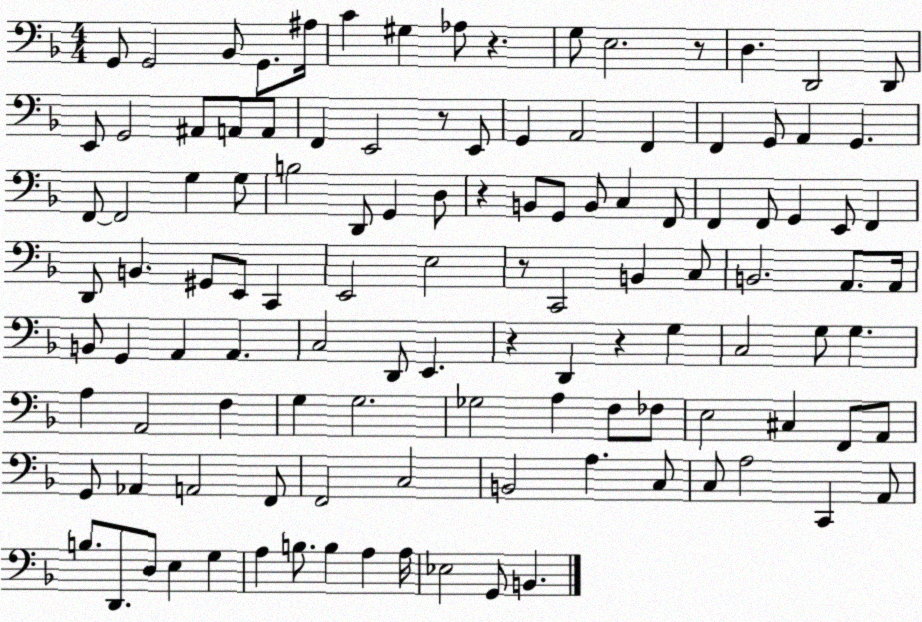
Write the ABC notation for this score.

X:1
T:
M:4/4
L:1/8
K:F clef=bass
G,, G,,4 B,, G,,3/2 ^A,/2 | C2 ^G,2 _A, z3 | G, E,6 z | D,3 D,,4 D,, |
E,, G,,4 ^A,, =A,, =A,, | F,,2 E,,4 z E,, | G,,2 A,,4 F,,2 | F,,2 G,, A,,2 G,,3 |
F,,- F,,4 G,2 G, | =B,4 D,, G,,2 D, | z2 =B,, G,, =B,, C,2 F,, | F,,2 F,, G,,2 E,, F,,2 |
D,, =B,,3 ^G,, E,, C,,2 | E,,4 E,4 | z C,,4 =B,,2 C, | =B,,6 A,,3/2 A,,/2 |
=B,, G,,2 A,,2 A,,3 | C,4 D,, E,,3 | z2 D,,2 z2 G,2 | C,4 G, G,3 |
A,2 A,,4 F,2 | G,2 G,6 | _G,4 A,2 F, _F, | E,4 ^C,2 F,, A,, |
G,, _A,,2 =A,,4 F,, | F,,4 C,4 | =B,,4 A,3 C, | C, A,4 C,,2 A,, |
=B,3/2 D,,3/2 D, E,2 G,2 | A,2 =B,3/2 =B,2 A,2 A,/2 | _E,4 G,, =B,,3 |]